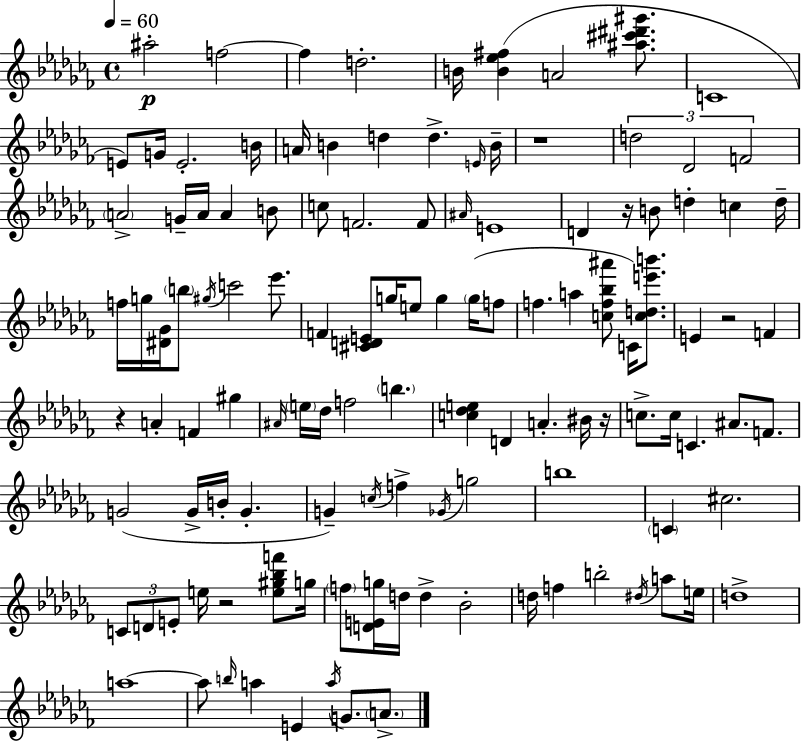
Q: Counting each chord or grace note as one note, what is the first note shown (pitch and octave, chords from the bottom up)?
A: A#5